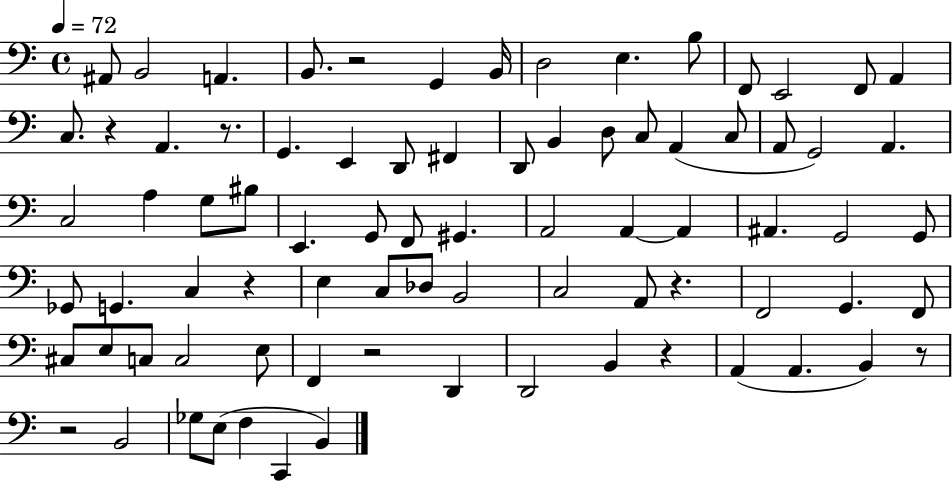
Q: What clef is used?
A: bass